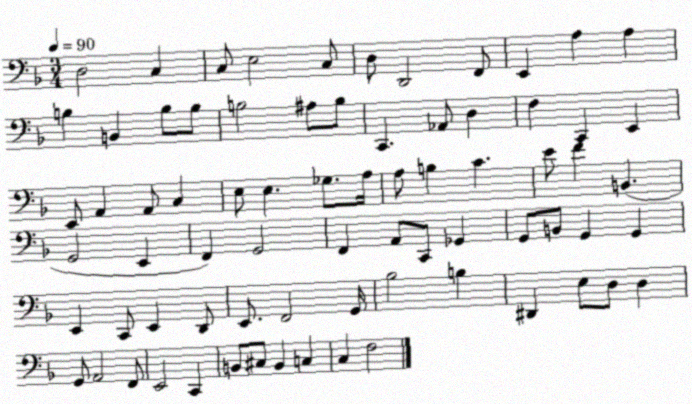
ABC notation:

X:1
T:
M:3/4
L:1/8
Q:1/4=90
K:F clef=bass
D,4 C,2 | C, E,4 C, | D, D,,4 F,, | E,,2 A,2 A,2 |
=B,2 =B,,2 =B, =B, | =B,4 ^A, =B, | C,,3 _A,, D,2 | F,2 C,,2 E,,2 |
E,, A,,2 A,, C,2 | E, E,3 _G,3/2 A,/2 | A, =B,2 C3 | E F2 (=B,,3 |
G,,4 E,,2 | F,,2) G,,4 | F,,2 A,, C,, _G,,2 | G,, =B,, G,,2 G,,2 |
E,,2 C,, E,,2 D,, | E,,3/2 F,,4 G,,/2 | B,4 =B,2 | ^D,,2 E, =D, =D,2 |
G,, A,,4 F,, | E,,4 C,,2 | =B,, ^C, =B,,2 =C,2 | C,2 F,4 |]